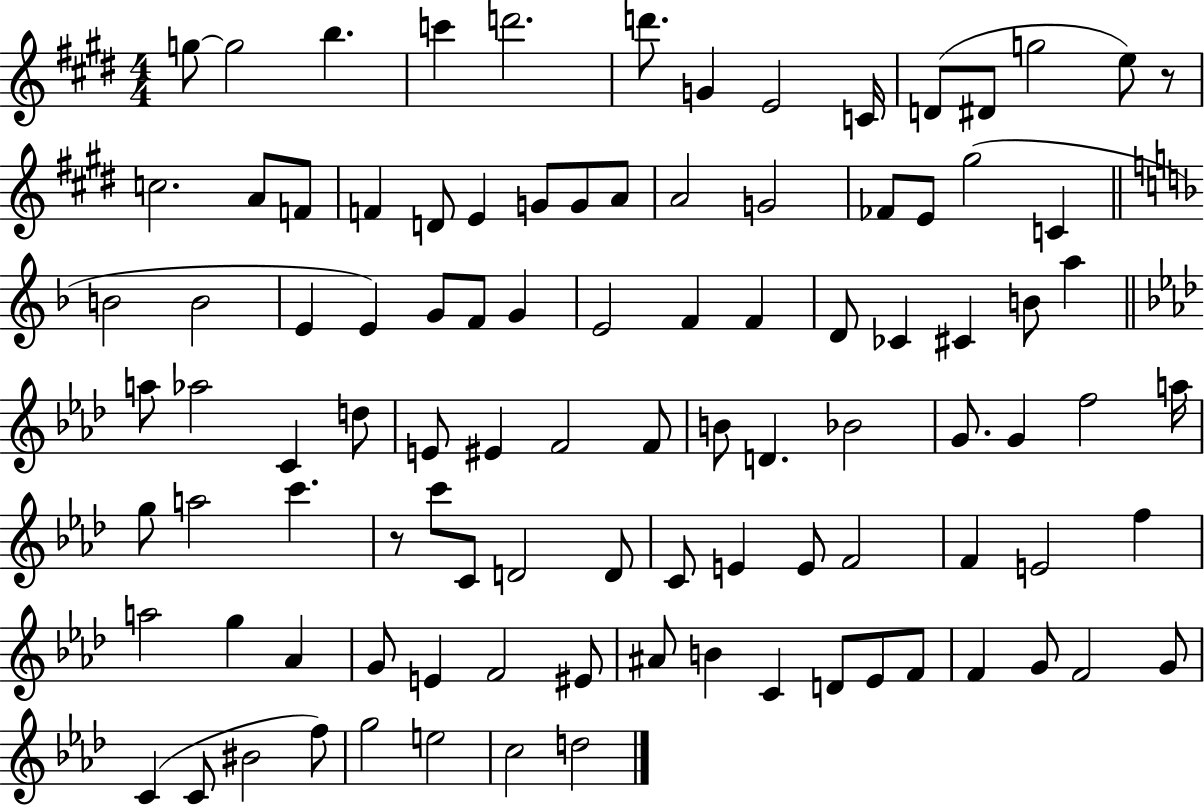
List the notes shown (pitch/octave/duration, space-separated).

G5/e G5/h B5/q. C6/q D6/h. D6/e. G4/q E4/h C4/s D4/e D#4/e G5/h E5/e R/e C5/h. A4/e F4/e F4/q D4/e E4/q G4/e G4/e A4/e A4/h G4/h Fb4/e E4/e G#5/h C4/q B4/h B4/h E4/q E4/q G4/e F4/e G4/q E4/h F4/q F4/q D4/e Cb4/q C#4/q B4/e A5/q A5/e Ab5/h C4/q D5/e E4/e E#4/q F4/h F4/e B4/e D4/q. Bb4/h G4/e. G4/q F5/h A5/s G5/e A5/h C6/q. R/e C6/e C4/e D4/h D4/e C4/e E4/q E4/e F4/h F4/q E4/h F5/q A5/h G5/q Ab4/q G4/e E4/q F4/h E#4/e A#4/e B4/q C4/q D4/e Eb4/e F4/e F4/q G4/e F4/h G4/e C4/q C4/e B#4/h F5/e G5/h E5/h C5/h D5/h